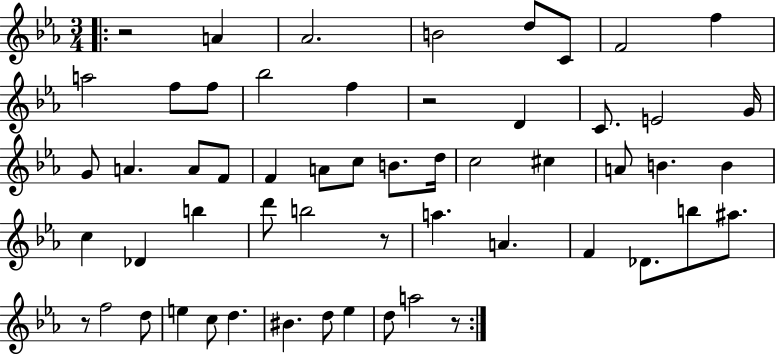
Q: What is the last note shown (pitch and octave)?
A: A5